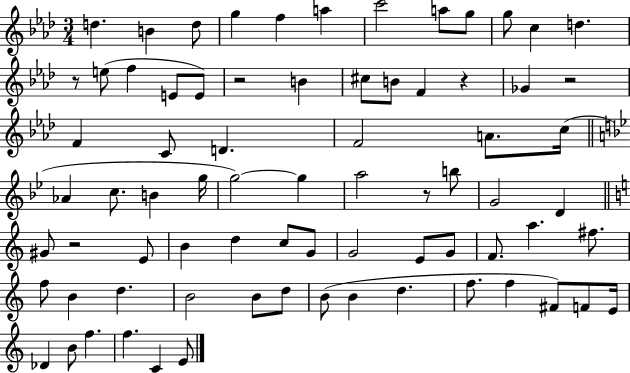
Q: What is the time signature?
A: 3/4